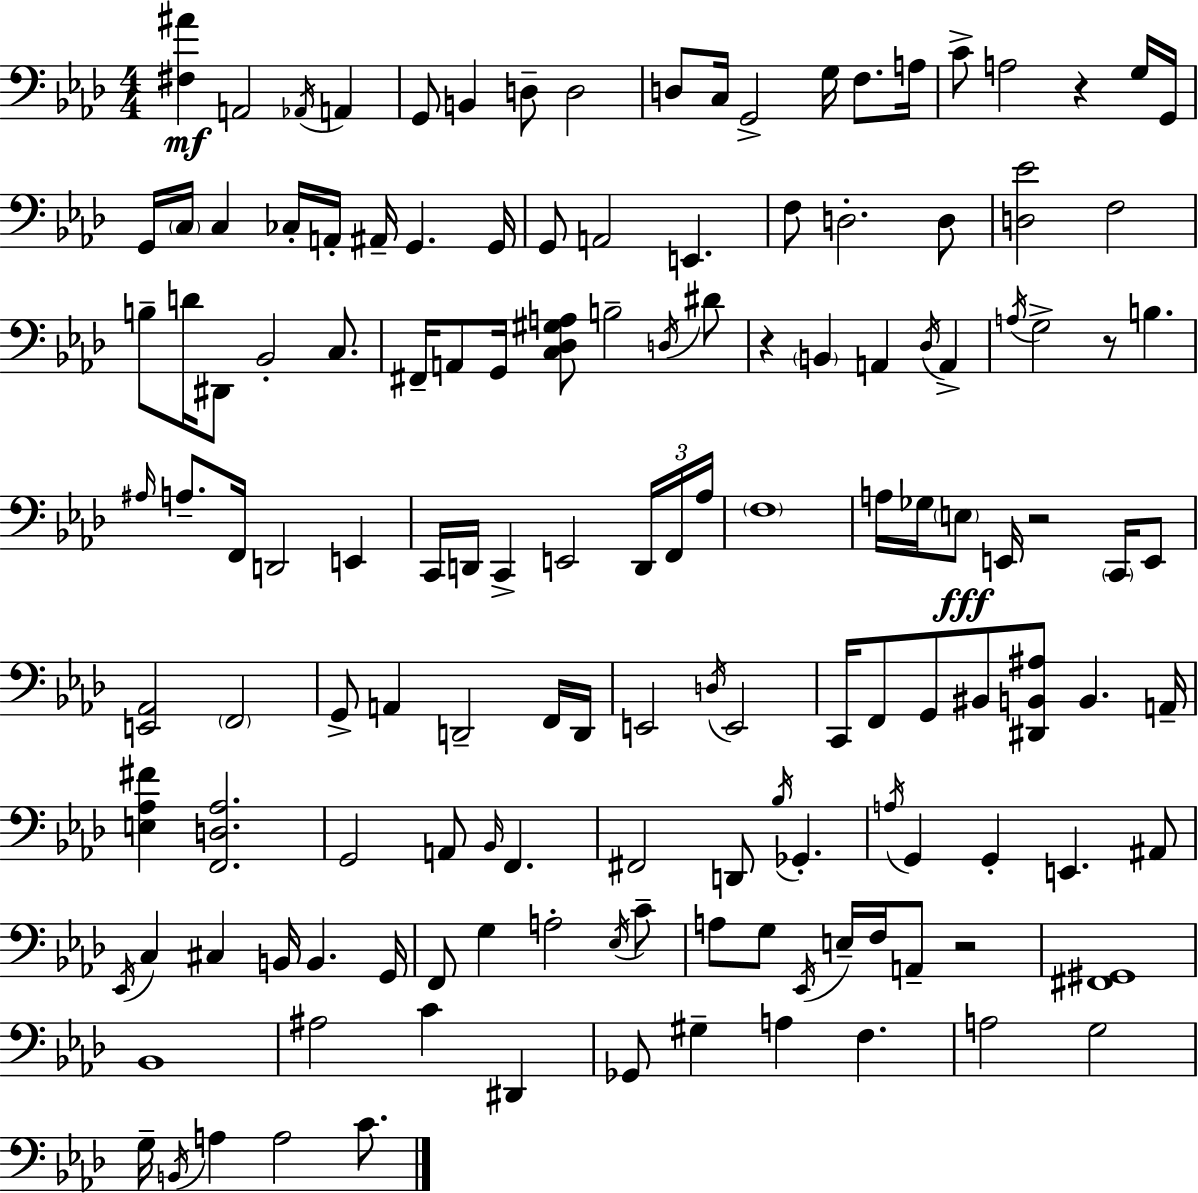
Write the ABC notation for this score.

X:1
T:
M:4/4
L:1/8
K:Ab clef=bass
!mf![^F,^A]2 =A,,4 {/_A,,/2} =A,,2 | G,, =B,,2 !tenuto!=D, =D,4 | =D, C,/2 !accent!G,,4 G,/2 F,3/2 =A,/2 | !accent!C =A,4 z2 G,/2 G,,/2 |
G,,/2 C,/2 C,2 ._C,/2 .=A,,/2 !tenuto!^A,,/2 G,,3 G,,/2 | G,, =A,,4 =E,,3 | F, .=D,6 =D, | [=D,E]4 F,4 |
!tenuto!=B, =D/2 ^D,, ._B,,4 C,3/2 | !tenuto!^F,,/2 =A,, G,,/2 [C,D,^G,=A,] !tenuto!=B,4 {/=D,/2} ^D | z2 =B,,2 =A,,2 {/D,/2} !accent!=A,,2 | {/=A,/2} !accent!G,4 z =B,3 |
{^A,/2} !tenuto!=A,3/2 F,,/2 =D,,4 =E,,2 | C,,/2 =D,,/2 !accent!C,,2 =E,,4 (3=D,,/2 F,,/2 A,/2 | F,8 | =A,/2 _G,/2 !fff!=E, =E,,/2 z4 C,,/2 =E,, |
[=E,,A,,]4 F,,4 | !accent!G,, =A,,2 !tenuto!=D,,4 F,,/2 =D,,/2 | =E,,4 {/=D,/2} =E,,4 | C,,/2 F,, G,, ^B,, [^D,,=B,,^A,] =B,,3 !tenuto!=A,,/2 |
[=E,A,^F]2 [=F,,=D,A,]6 | G,,4 =A,, {B,,/2} F,,3 | ^F,,4 =D,, {/B,/2} ._G,,3 | {/=A,/2} G,,2 .G,,2 =E,,3 ^A,, |
{/E,,/2} C,2 ^C,2 =B,,/2 =B,,3 G,,/2 | F,, G,2 .=A,4 {/E,/2} !tenuto!C | =A, G, {/E,,/2} !tenuto!=E,/2 F,/2 !tenuto!=A,, z4 | [^F,,^G,,]8 |
B,,8 | ^A,4 C2 ^D,,2 | _G,, !tenuto!^G,2 =A,2 F,3 | =A,4 G,4 |
!tenuto!G,/2 {/=B,,/2} =A,2 =A,4 C3/2 |]